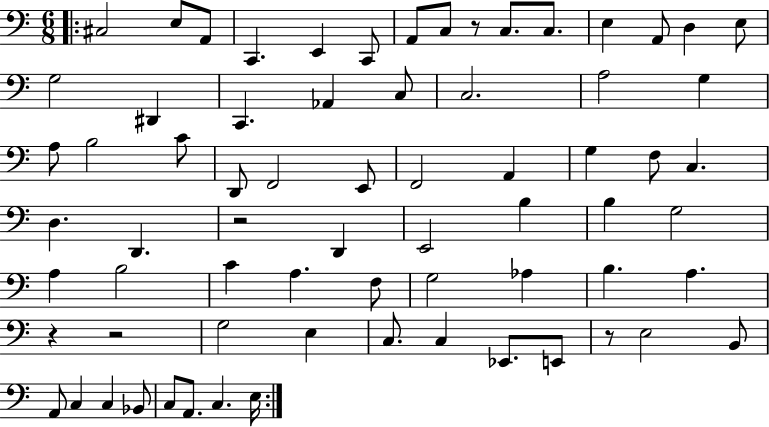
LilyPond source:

{
  \clef bass
  \numericTimeSignature
  \time 6/8
  \key c \major
  \repeat volta 2 { \bar ".|:" cis2 e8 a,8 | c,4. e,4 c,8 | a,8 c8 r8 c8. c8. | e4 a,8 d4 e8 | \break g2 dis,4 | c,4. aes,4 c8 | c2. | a2 g4 | \break a8 b2 c'8 | d,8 f,2 e,8 | f,2 a,4 | g4 f8 c4. | \break d4. d,4. | r2 d,4 | e,2 b4 | b4 g2 | \break a4 b2 | c'4 a4. f8 | g2 aes4 | b4. a4. | \break r4 r2 | g2 e4 | c8. c4 ees,8. e,8 | r8 e2 b,8 | \break a,8 c4 c4 bes,8 | c8 a,8. c4. e16 | }
}